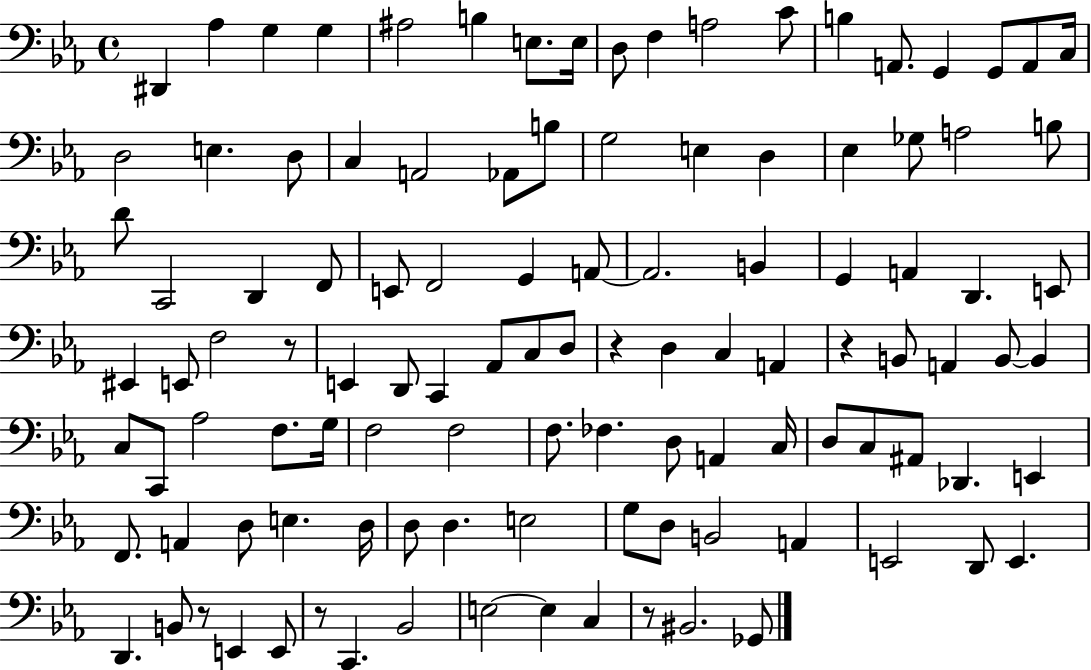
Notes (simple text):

D#2/q Ab3/q G3/q G3/q A#3/h B3/q E3/e. E3/s D3/e F3/q A3/h C4/e B3/q A2/e. G2/q G2/e A2/e C3/s D3/h E3/q. D3/e C3/q A2/h Ab2/e B3/e G3/h E3/q D3/q Eb3/q Gb3/e A3/h B3/e D4/e C2/h D2/q F2/e E2/e F2/h G2/q A2/e A2/h. B2/q G2/q A2/q D2/q. E2/e E#2/q E2/e F3/h R/e E2/q D2/e C2/q Ab2/e C3/e D3/e R/q D3/q C3/q A2/q R/q B2/e A2/q B2/e B2/q C3/e C2/e Ab3/h F3/e. G3/s F3/h F3/h F3/e. Fb3/q. D3/e A2/q C3/s D3/e C3/e A#2/e Db2/q. E2/q F2/e. A2/q D3/e E3/q. D3/s D3/e D3/q. E3/h G3/e D3/e B2/h A2/q E2/h D2/e E2/q. D2/q. B2/e R/e E2/q E2/e R/e C2/q. Bb2/h E3/h E3/q C3/q R/e B#2/h. Gb2/e